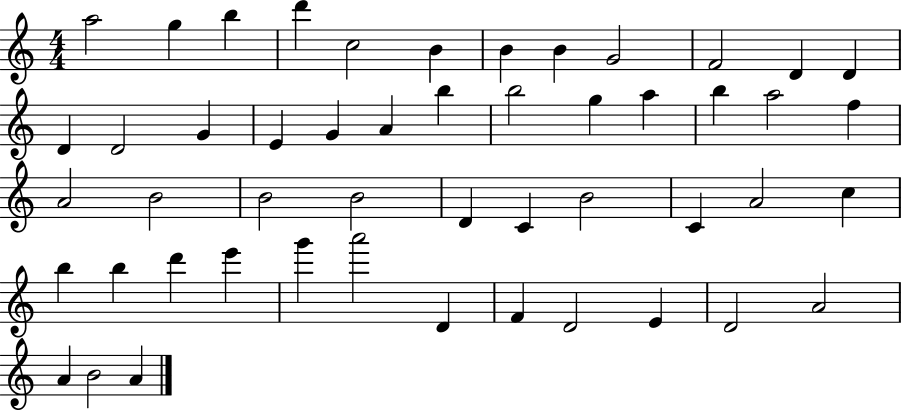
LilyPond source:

{
  \clef treble
  \numericTimeSignature
  \time 4/4
  \key c \major
  a''2 g''4 b''4 | d'''4 c''2 b'4 | b'4 b'4 g'2 | f'2 d'4 d'4 | \break d'4 d'2 g'4 | e'4 g'4 a'4 b''4 | b''2 g''4 a''4 | b''4 a''2 f''4 | \break a'2 b'2 | b'2 b'2 | d'4 c'4 b'2 | c'4 a'2 c''4 | \break b''4 b''4 d'''4 e'''4 | g'''4 a'''2 d'4 | f'4 d'2 e'4 | d'2 a'2 | \break a'4 b'2 a'4 | \bar "|."
}